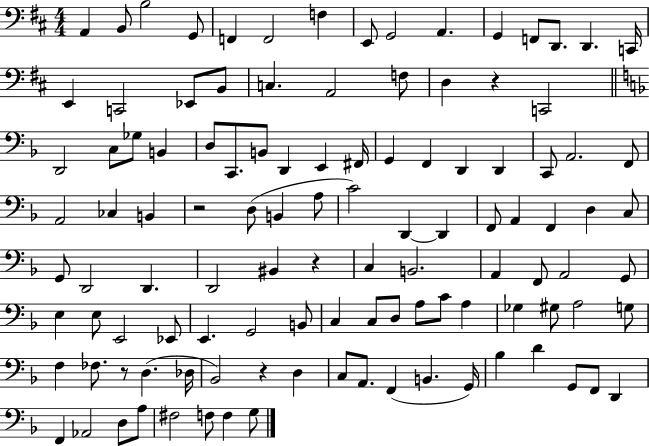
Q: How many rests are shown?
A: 5